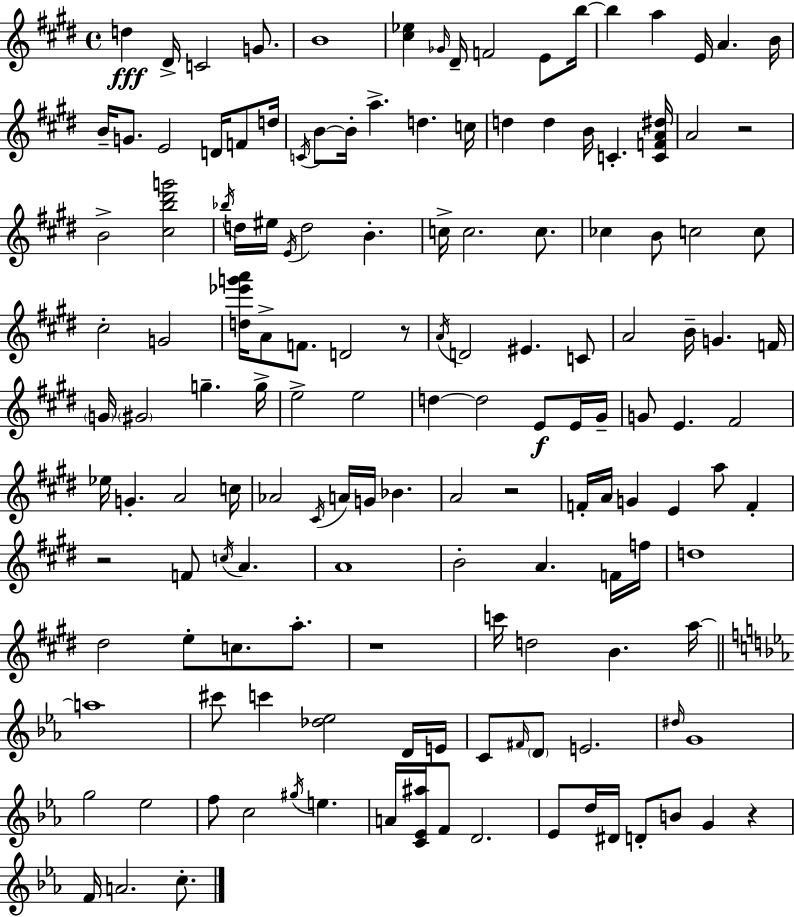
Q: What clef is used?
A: treble